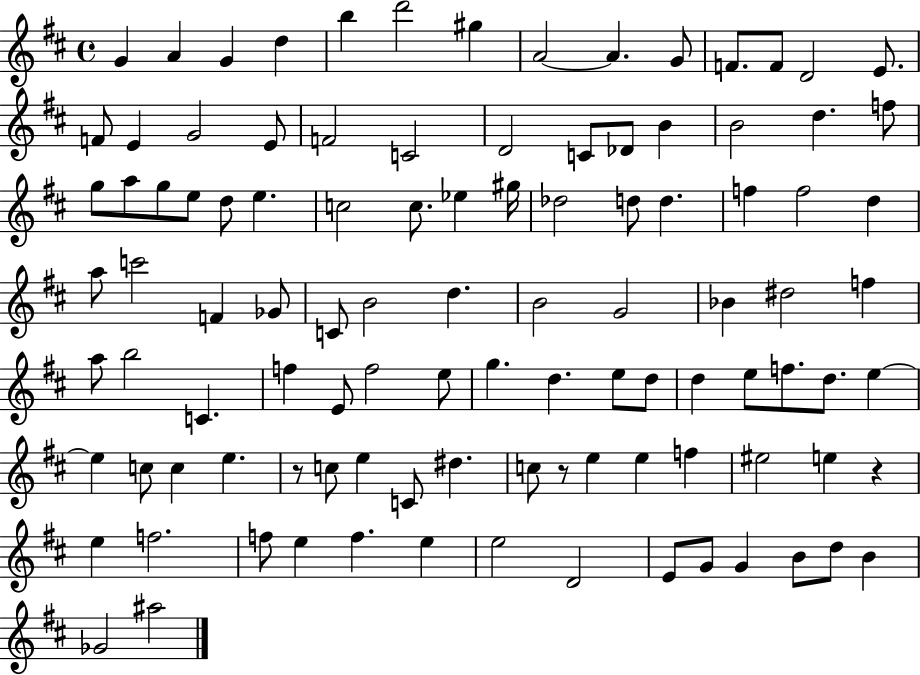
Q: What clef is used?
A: treble